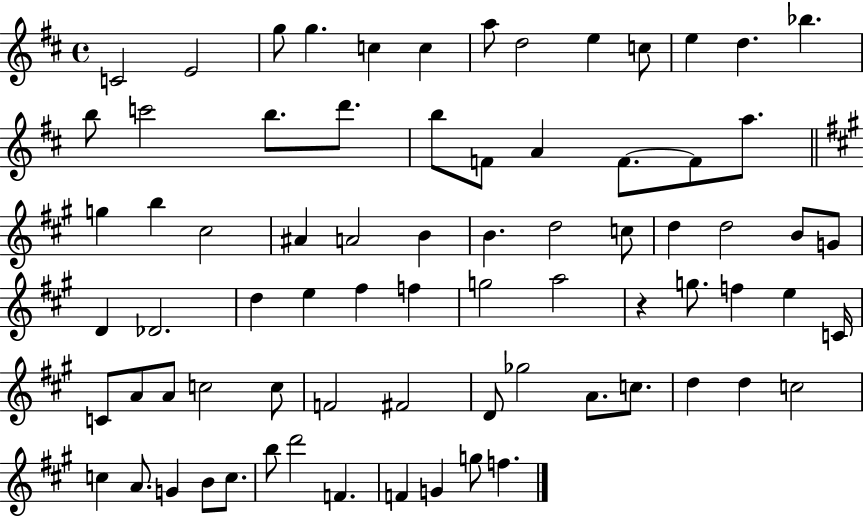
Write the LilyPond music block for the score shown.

{
  \clef treble
  \time 4/4
  \defaultTimeSignature
  \key d \major
  c'2 e'2 | g''8 g''4. c''4 c''4 | a''8 d''2 e''4 c''8 | e''4 d''4. bes''4. | \break b''8 c'''2 b''8. d'''8. | b''8 f'8 a'4 f'8.~ f'8 a''8. | \bar "||" \break \key a \major g''4 b''4 cis''2 | ais'4 a'2 b'4 | b'4. d''2 c''8 | d''4 d''2 b'8 g'8 | \break d'4 des'2. | d''4 e''4 fis''4 f''4 | g''2 a''2 | r4 g''8. f''4 e''4 c'16 | \break c'8 a'8 a'8 c''2 c''8 | f'2 fis'2 | d'8 ges''2 a'8. c''8. | d''4 d''4 c''2 | \break c''4 a'8. g'4 b'8 c''8. | b''8 d'''2 f'4. | f'4 g'4 g''8 f''4. | \bar "|."
}